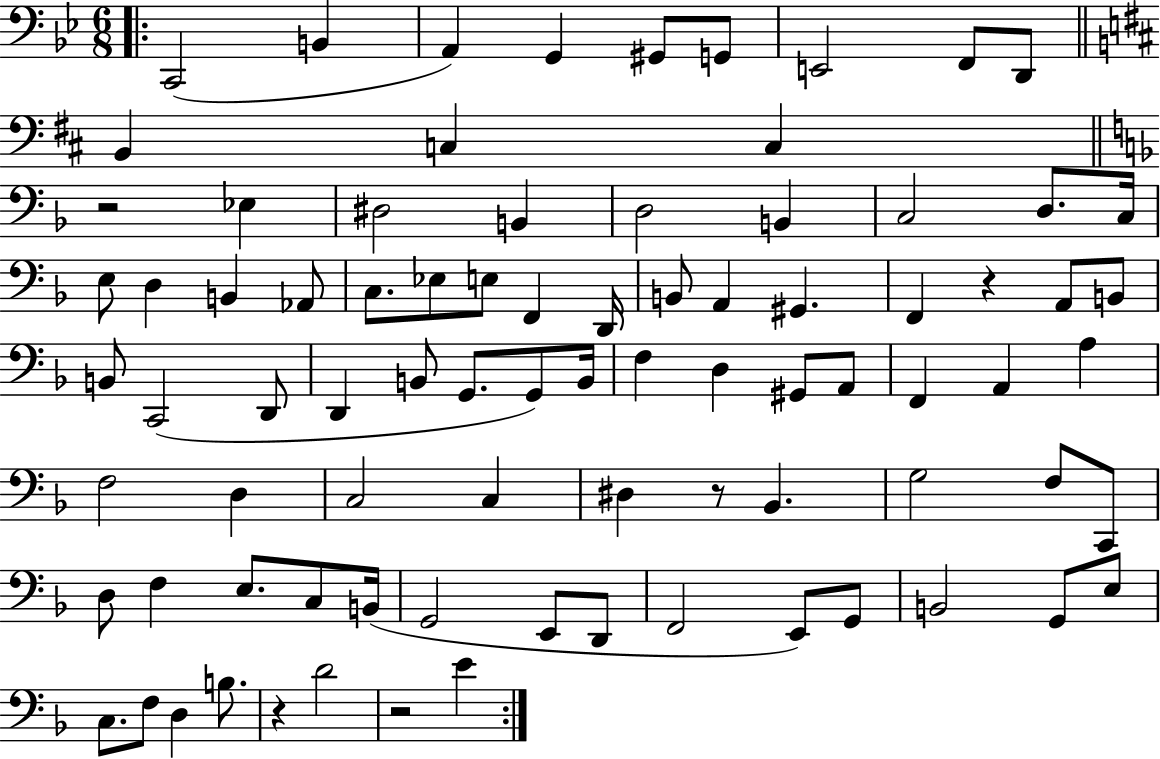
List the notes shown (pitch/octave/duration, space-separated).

C2/h B2/q A2/q G2/q G#2/e G2/e E2/h F2/e D2/e B2/q C3/q C3/q R/h Eb3/q D#3/h B2/q D3/h B2/q C3/h D3/e. C3/s E3/e D3/q B2/q Ab2/e C3/e. Eb3/e E3/e F2/q D2/s B2/e A2/q G#2/q. F2/q R/q A2/e B2/e B2/e C2/h D2/e D2/q B2/e G2/e. G2/e B2/s F3/q D3/q G#2/e A2/e F2/q A2/q A3/q F3/h D3/q C3/h C3/q D#3/q R/e Bb2/q. G3/h F3/e C2/e D3/e F3/q E3/e. C3/e B2/s G2/h E2/e D2/e F2/h E2/e G2/e B2/h G2/e E3/e C3/e. F3/e D3/q B3/e. R/q D4/h R/h E4/q